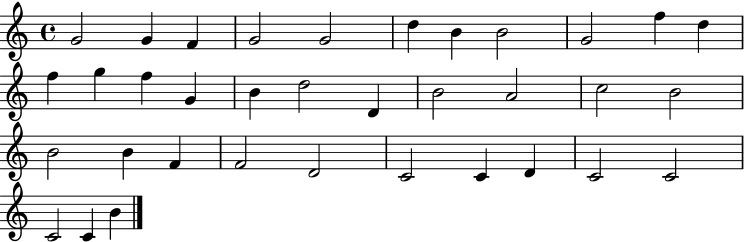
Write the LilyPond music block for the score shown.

{
  \clef treble
  \time 4/4
  \defaultTimeSignature
  \key c \major
  g'2 g'4 f'4 | g'2 g'2 | d''4 b'4 b'2 | g'2 f''4 d''4 | \break f''4 g''4 f''4 g'4 | b'4 d''2 d'4 | b'2 a'2 | c''2 b'2 | \break b'2 b'4 f'4 | f'2 d'2 | c'2 c'4 d'4 | c'2 c'2 | \break c'2 c'4 b'4 | \bar "|."
}